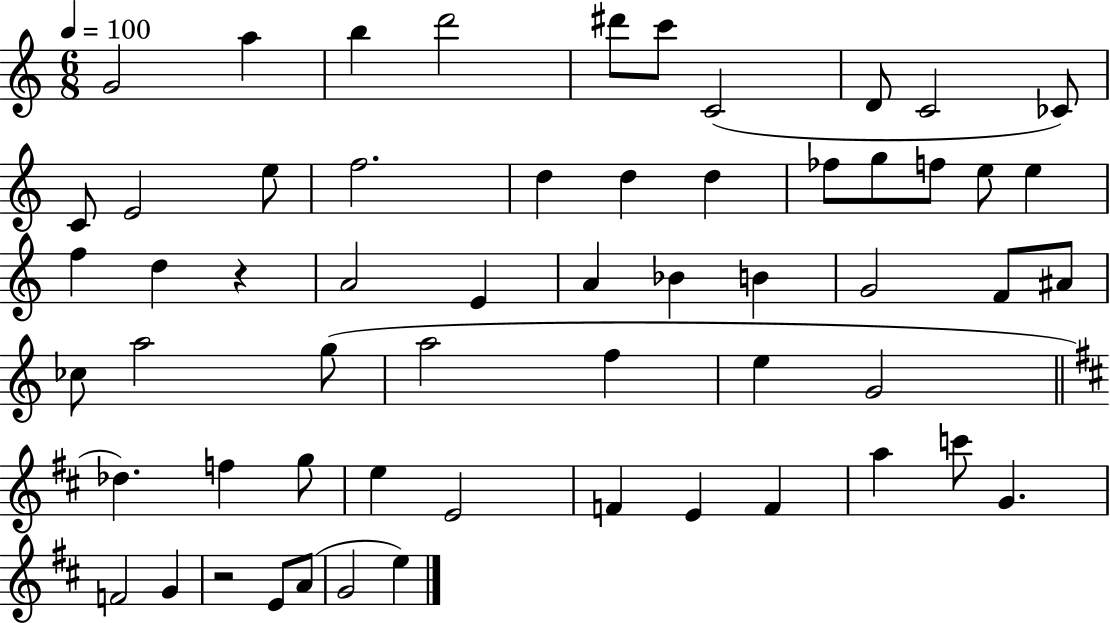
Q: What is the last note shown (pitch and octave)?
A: E5